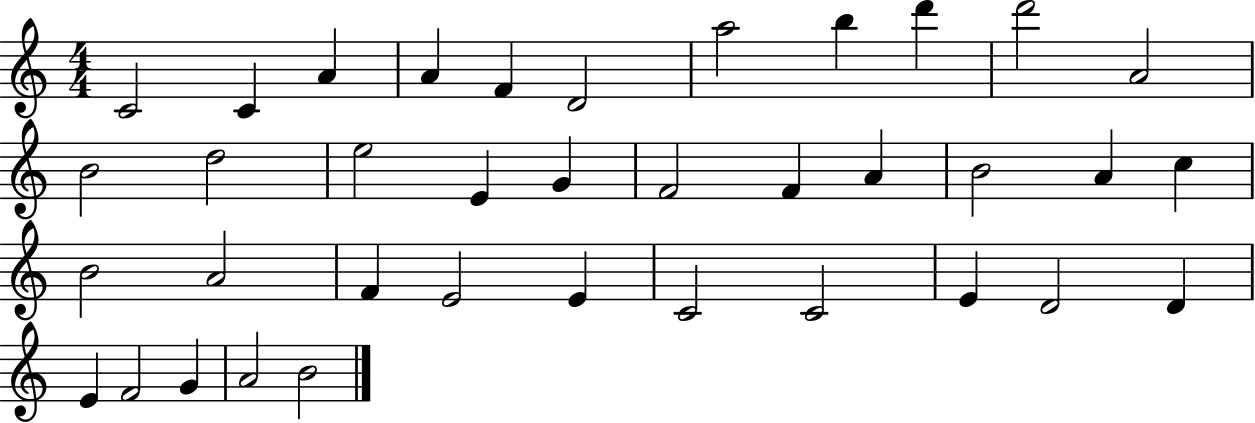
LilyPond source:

{
  \clef treble
  \numericTimeSignature
  \time 4/4
  \key c \major
  c'2 c'4 a'4 | a'4 f'4 d'2 | a''2 b''4 d'''4 | d'''2 a'2 | \break b'2 d''2 | e''2 e'4 g'4 | f'2 f'4 a'4 | b'2 a'4 c''4 | \break b'2 a'2 | f'4 e'2 e'4 | c'2 c'2 | e'4 d'2 d'4 | \break e'4 f'2 g'4 | a'2 b'2 | \bar "|."
}